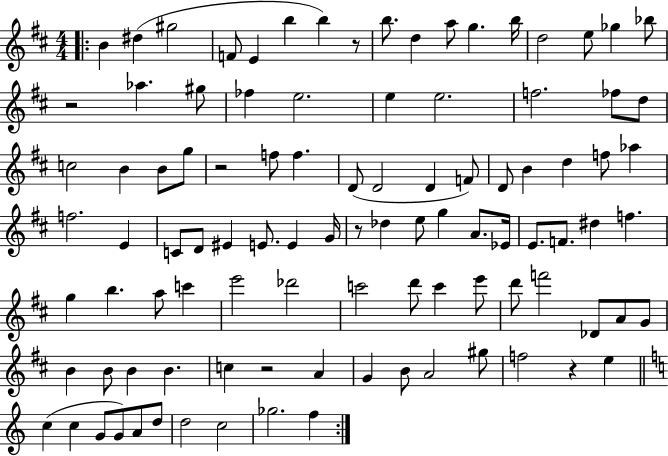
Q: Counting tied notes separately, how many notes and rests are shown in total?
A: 100